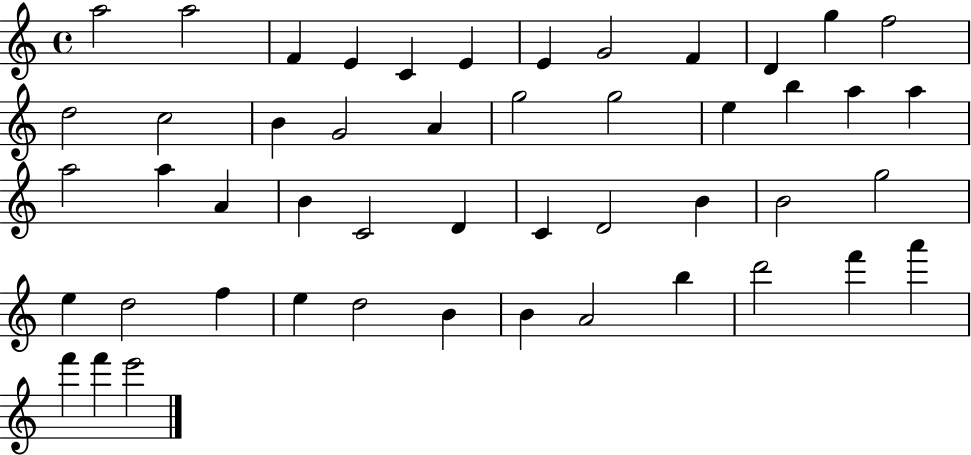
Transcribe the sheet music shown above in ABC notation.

X:1
T:
M:C
L:1/8
K:C
a4 a4 | F2 E2 C2 E2 | E2 G4 F2 | D2 g2 f4 |
d4 c4 | B2 G4 A2 | g4 g4 | e2 b2 a2 a2 |
a4 a2 A2 | B2 C4 D2 | C2 D4 B2 | B4 g4 |
e2 d4 f2 | e2 d4 B2 | B2 A4 b2 | d'4 f'2 a'2 |
f'2 f'2 e'4 |]